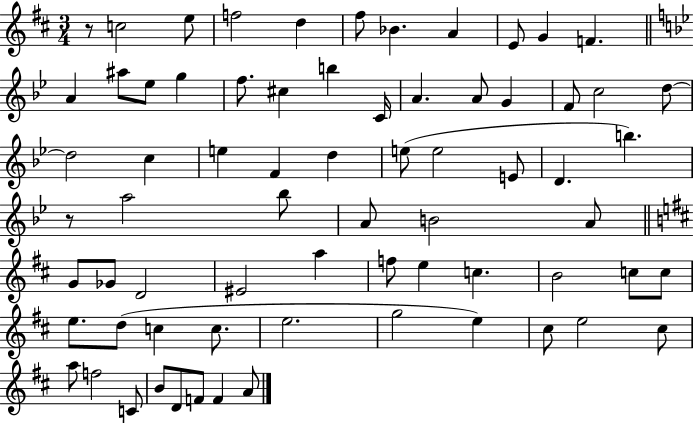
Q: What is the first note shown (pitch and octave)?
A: C5